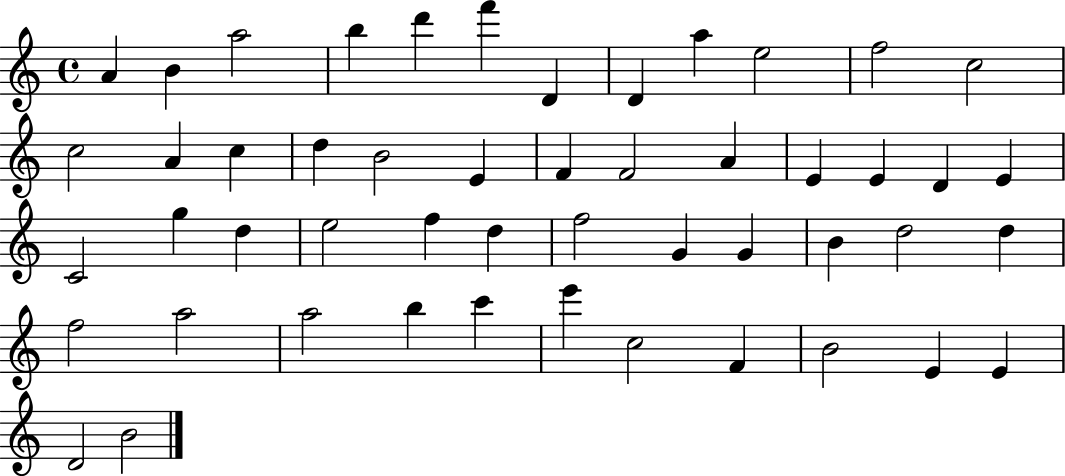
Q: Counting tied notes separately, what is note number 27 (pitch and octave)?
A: G5